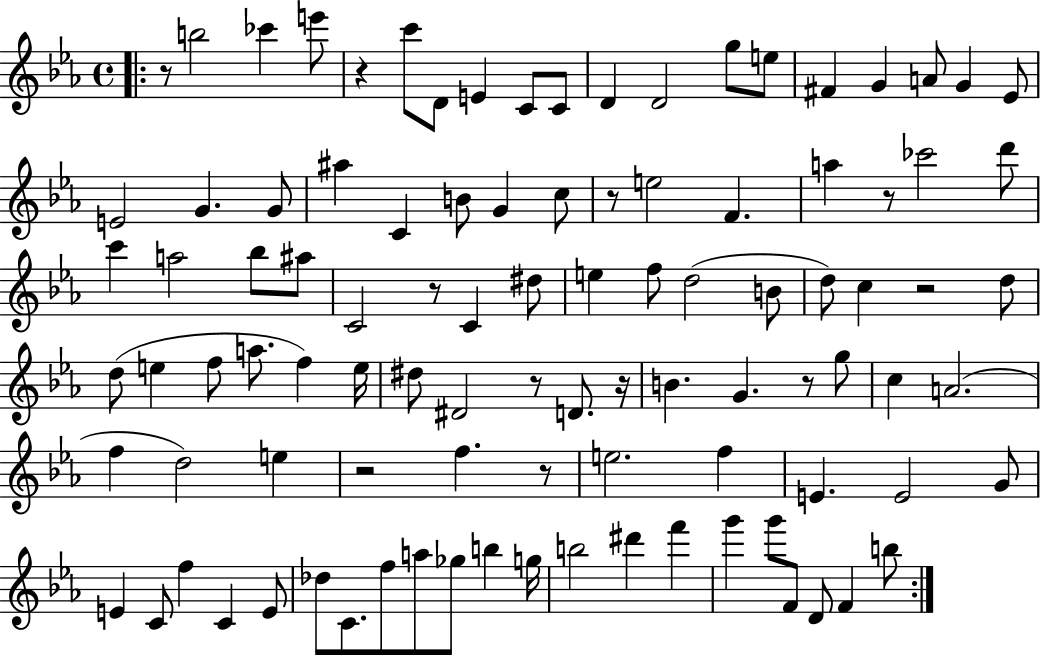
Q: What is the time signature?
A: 4/4